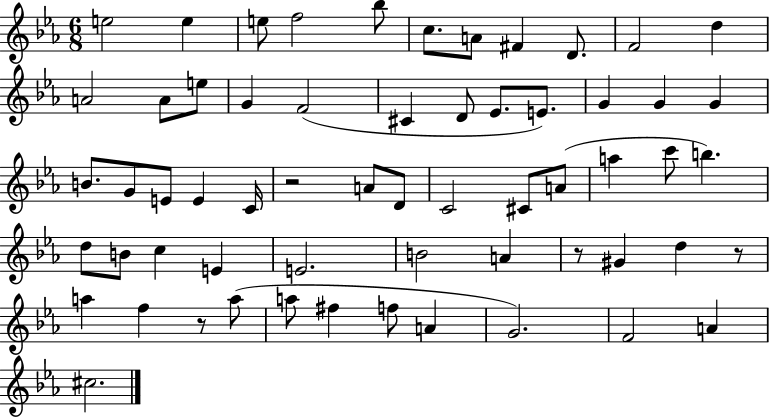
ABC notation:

X:1
T:
M:6/8
L:1/8
K:Eb
=e4 =e2 | =e f4 b | c3/2 =A ^F2 D3/2 | F4 d2 |
=A4 =A =e | G2 (F4 | ^C2 D E3/2 =E3/2) | G2 G2 G2 |
=B3/2 G =E =E2 C/2 | z4 =A D | C4 ^C (=A | =a2 c' =b3) |
d =B c2 =E2 | =E6 | =B4 =A2 | z ^G2 d2 z |
=a2 f2 z (=a | =a ^f2 =f =A2 | G6) | F4 =A2 |
^c6 |]